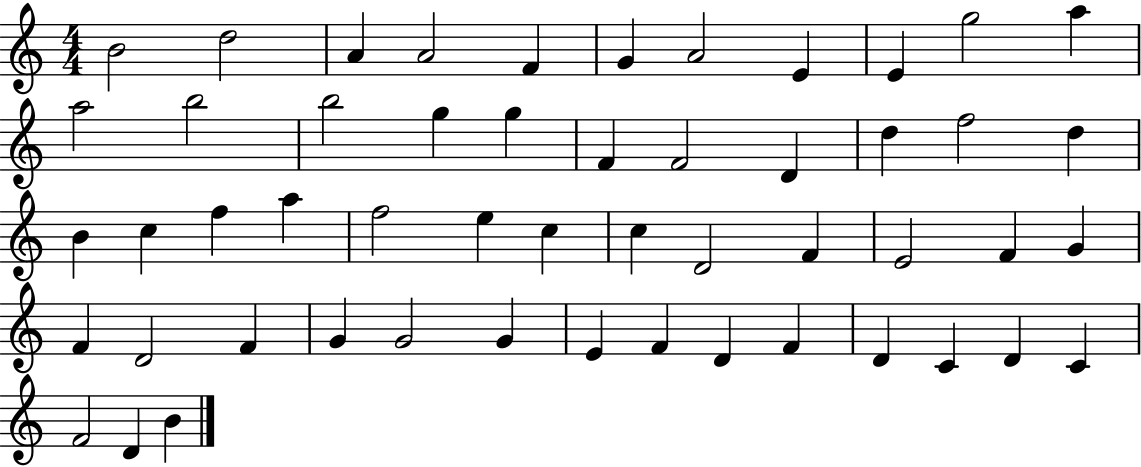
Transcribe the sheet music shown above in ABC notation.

X:1
T:
M:4/4
L:1/8
K:C
B4 d4 | A2 A4 F2 | G2 A4 E2 | E2 g4 a2 |
a4 b4 | b4 g2 g2 | F2 F4 D2 | d2 f4 d2 |
B2 c2 f2 a2 | f4 e2 c2 | c2 D4 F2 | E4 F2 G2 |
F2 D4 F2 | G2 G4 G2 | E2 F2 D2 F2 | D2 C2 D2 C2 |
F4 D2 B2 |]